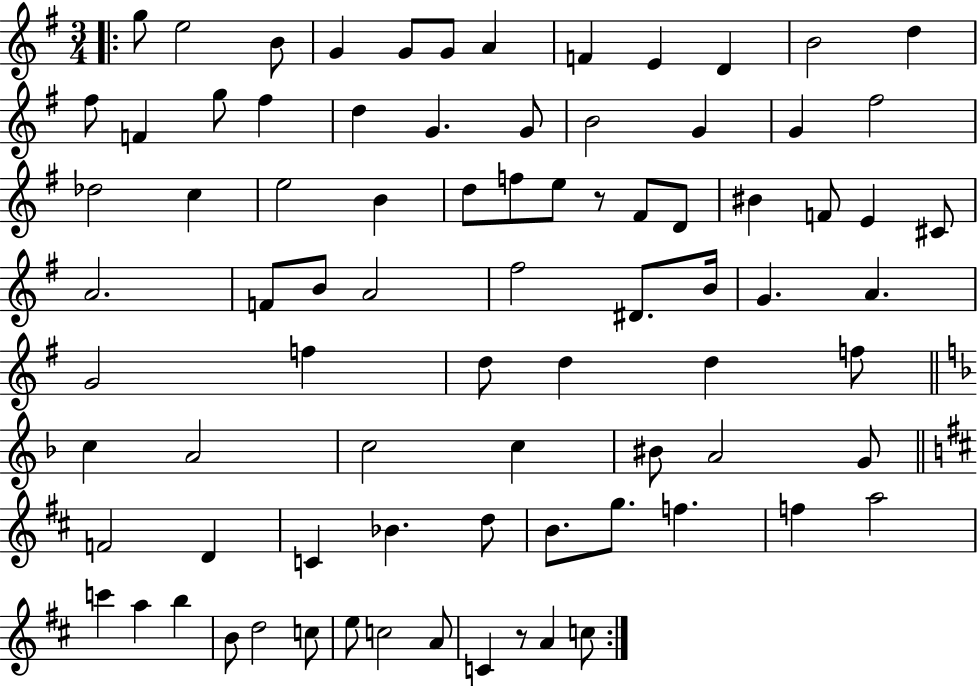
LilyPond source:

{
  \clef treble
  \numericTimeSignature
  \time 3/4
  \key g \major
  \repeat volta 2 { \bar ".|:" g''8 e''2 b'8 | g'4 g'8 g'8 a'4 | f'4 e'4 d'4 | b'2 d''4 | \break fis''8 f'4 g''8 fis''4 | d''4 g'4. g'8 | b'2 g'4 | g'4 fis''2 | \break des''2 c''4 | e''2 b'4 | d''8 f''8 e''8 r8 fis'8 d'8 | bis'4 f'8 e'4 cis'8 | \break a'2. | f'8 b'8 a'2 | fis''2 dis'8. b'16 | g'4. a'4. | \break g'2 f''4 | d''8 d''4 d''4 f''8 | \bar "||" \break \key f \major c''4 a'2 | c''2 c''4 | bis'8 a'2 g'8 | \bar "||" \break \key d \major f'2 d'4 | c'4 bes'4. d''8 | b'8. g''8. f''4. | f''4 a''2 | \break c'''4 a''4 b''4 | b'8 d''2 c''8 | e''8 c''2 a'8 | c'4 r8 a'4 c''8 | \break }
}